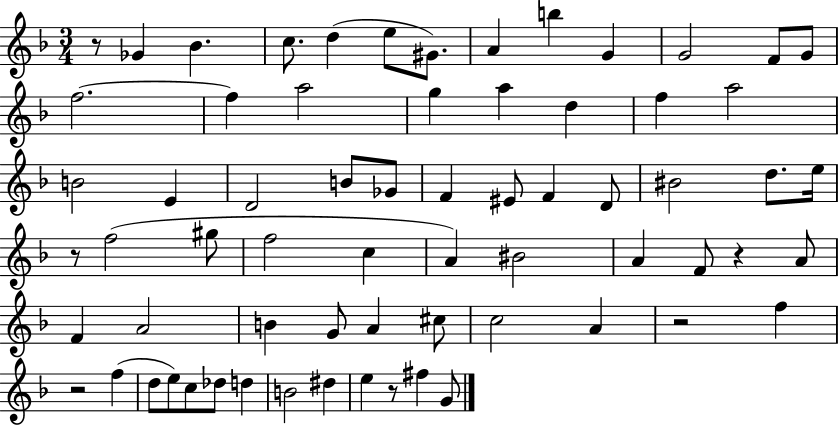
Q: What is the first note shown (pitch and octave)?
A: Gb4